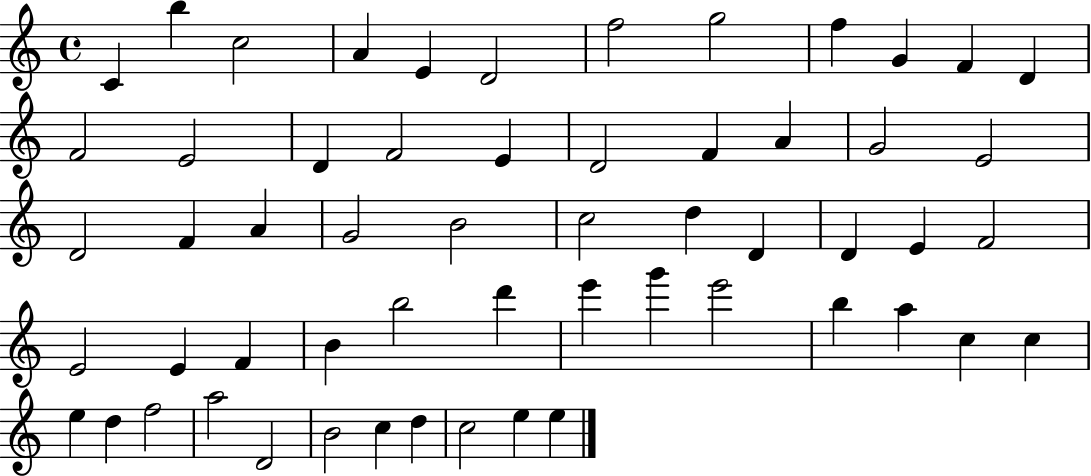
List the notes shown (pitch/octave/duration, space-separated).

C4/q B5/q C5/h A4/q E4/q D4/h F5/h G5/h F5/q G4/q F4/q D4/q F4/h E4/h D4/q F4/h E4/q D4/h F4/q A4/q G4/h E4/h D4/h F4/q A4/q G4/h B4/h C5/h D5/q D4/q D4/q E4/q F4/h E4/h E4/q F4/q B4/q B5/h D6/q E6/q G6/q E6/h B5/q A5/q C5/q C5/q E5/q D5/q F5/h A5/h D4/h B4/h C5/q D5/q C5/h E5/q E5/q